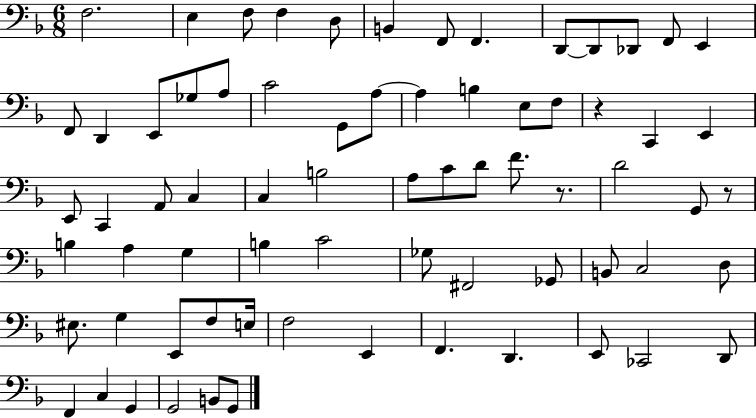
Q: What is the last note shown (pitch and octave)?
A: G2